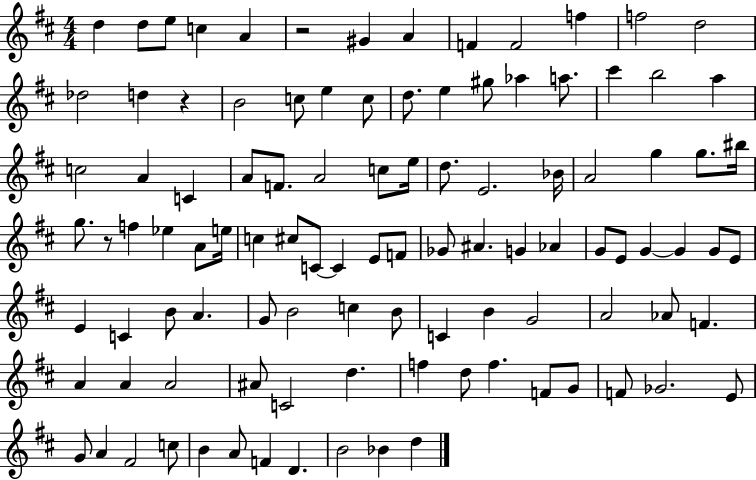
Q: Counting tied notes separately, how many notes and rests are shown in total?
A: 104